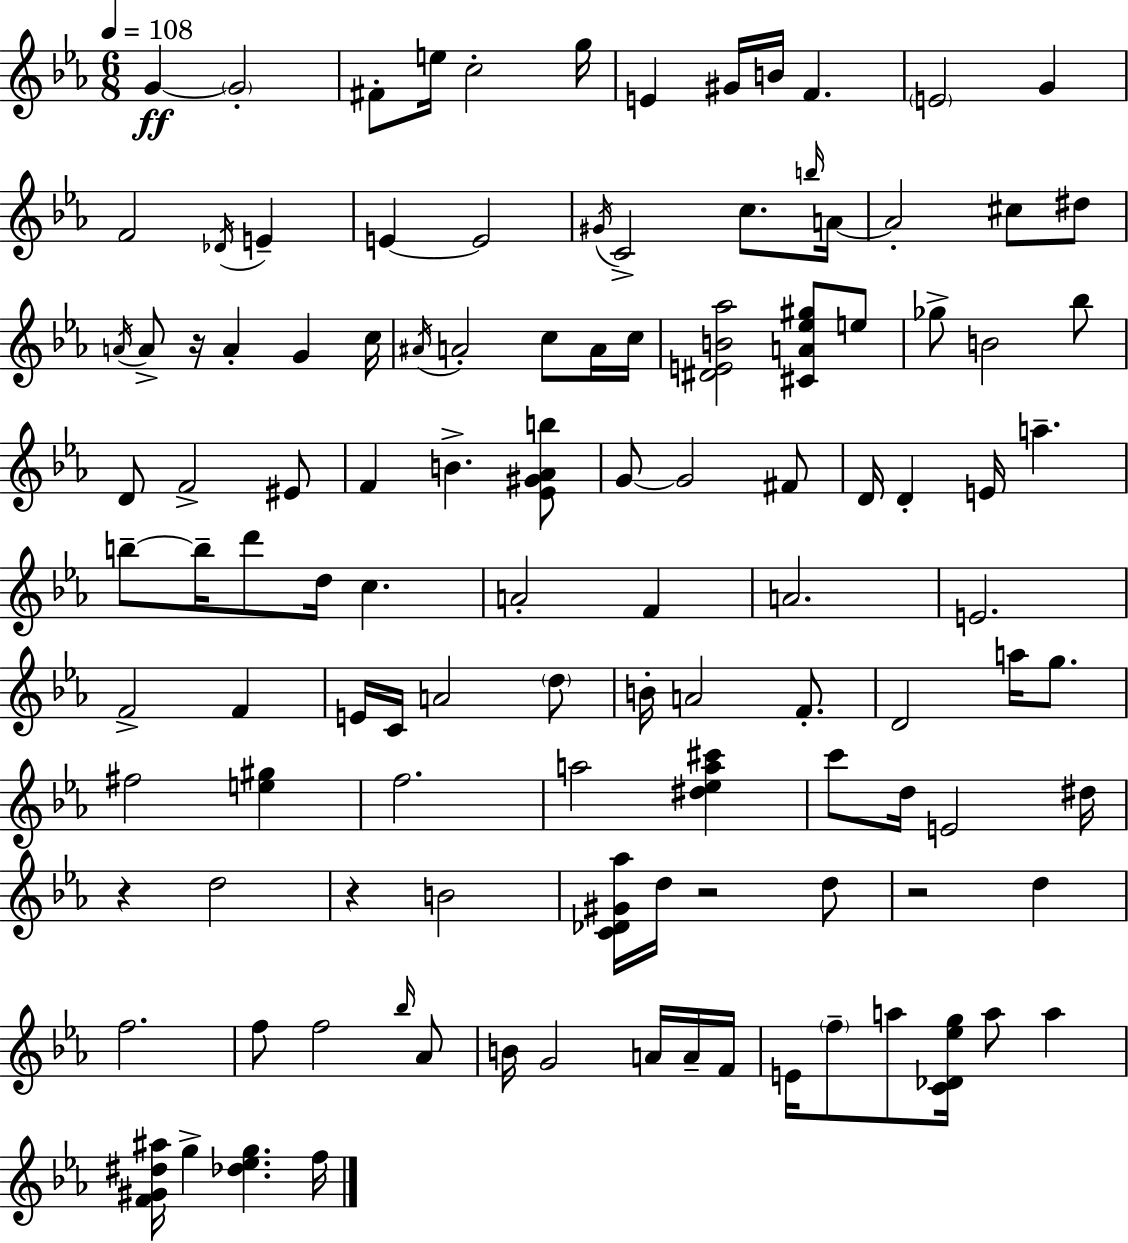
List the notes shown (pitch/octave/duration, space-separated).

G4/q G4/h F#4/e E5/s C5/h G5/s E4/q G#4/s B4/s F4/q. E4/h G4/q F4/h {Db4/s} E4/q E4/q E4/h {G#4/s} C4/h C5/e. {B5/s} A4/s A4/h C#5/e D#5/e {A4/s} A4/e R/s A4/q G4/q C5/s {A#4/s} A4/h C5/e A4/s C5/s [D#4,E4,B4,Ab5]/h [C#4,A4,Eb5,G#5]/e E5/e Gb5/e B4/h Bb5/e D4/e F4/h E#4/e F4/q B4/q. [Eb4,G#4,Ab4,B5]/e G4/e G4/h F#4/e D4/s D4/q E4/s A5/q. B5/e B5/s D6/e D5/s C5/q. A4/h F4/q A4/h. E4/h. F4/h F4/q E4/s C4/s A4/h D5/e B4/s A4/h F4/e. D4/h A5/s G5/e. F#5/h [E5,G#5]/q F5/h. A5/h [D#5,Eb5,A5,C#6]/q C6/e D5/s E4/h D#5/s R/q D5/h R/q B4/h [C4,Db4,G#4,Ab5]/s D5/s R/h D5/e R/h D5/q F5/h. F5/e F5/h {Bb5/s} Ab4/e B4/s G4/h A4/s A4/s F4/s E4/s F5/e A5/e [C4,Db4,Eb5,G5]/s A5/e A5/q [F4,G#4,D#5,A#5]/s G5/q [Db5,Eb5,G5]/q. F5/s